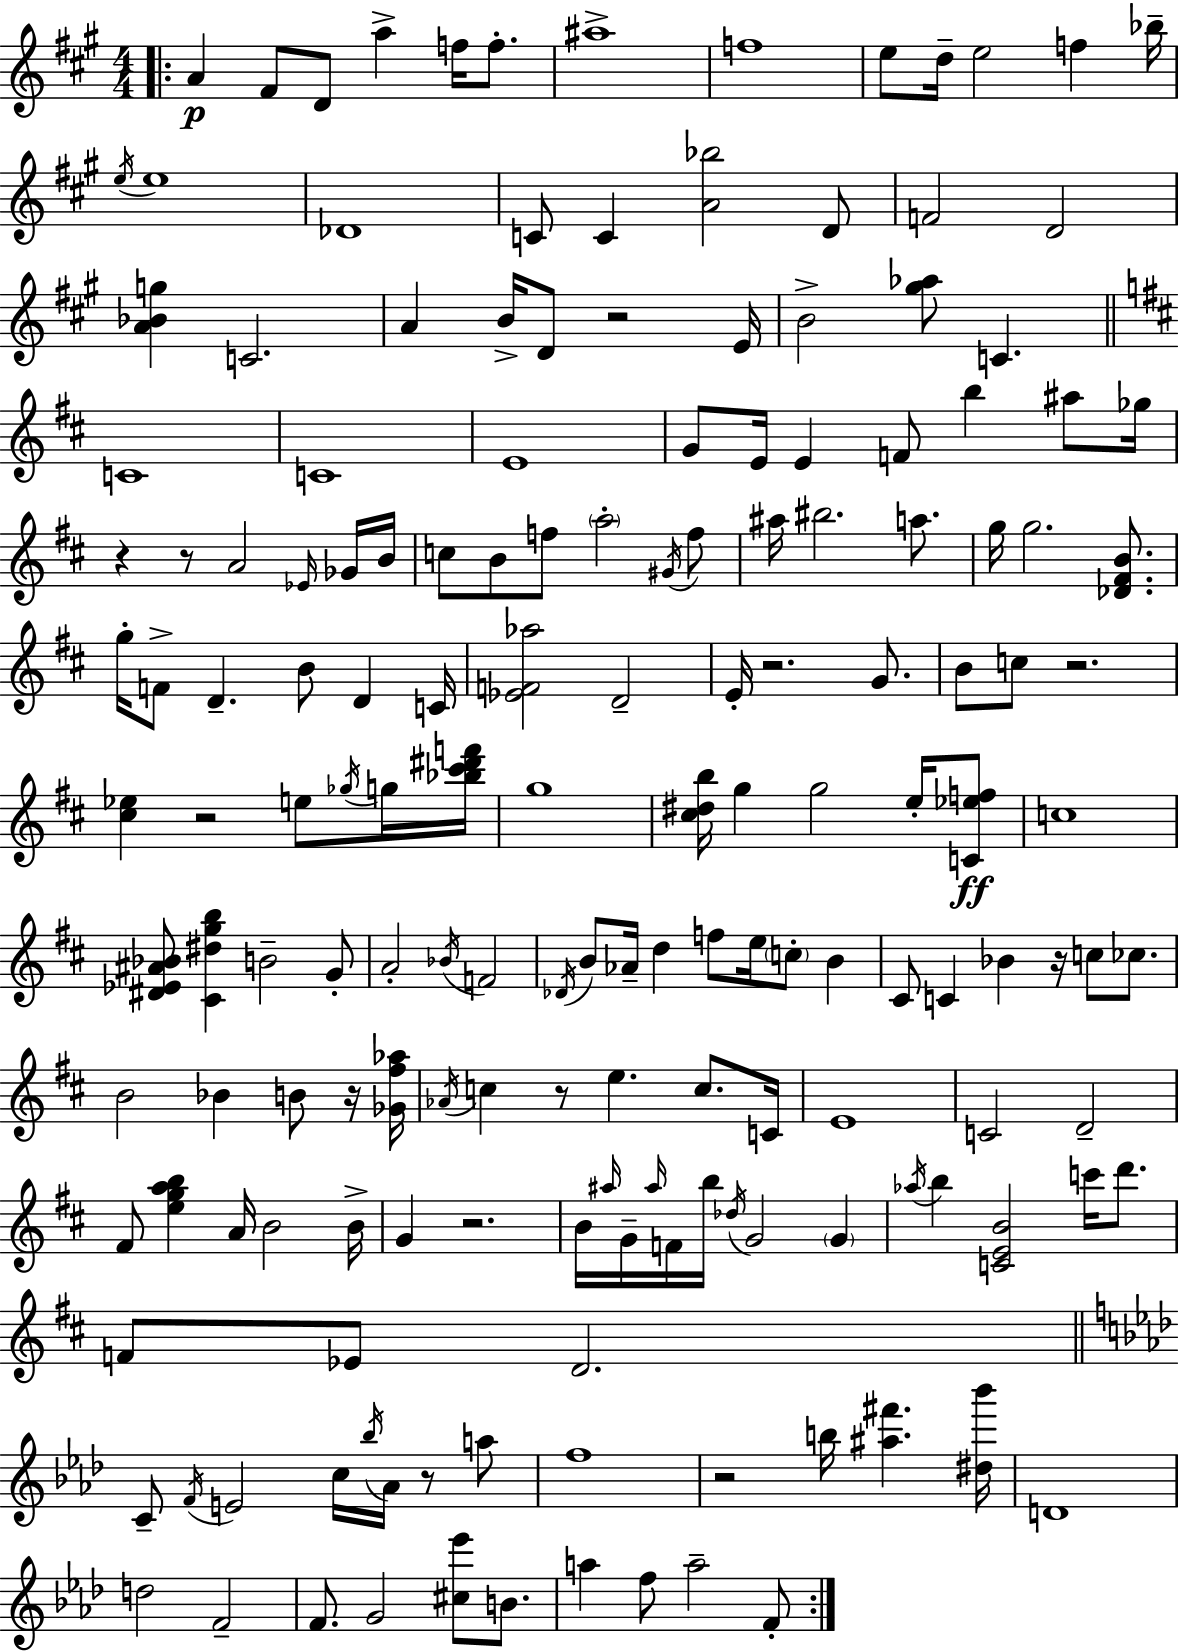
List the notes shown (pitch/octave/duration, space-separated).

A4/q F#4/e D4/e A5/q F5/s F5/e. A#5/w F5/w E5/e D5/s E5/h F5/q Bb5/s {E5/s} E5/w Db4/w C4/e C4/q [A4,Bb5]/h D4/e F4/h D4/h [A4,Bb4,G5]/q C4/h. A4/q B4/s D4/e R/h E4/s B4/h [G#5,Ab5]/e C4/q. C4/w C4/w E4/w G4/e E4/s E4/q F4/e B5/q A#5/e Gb5/s R/q R/e A4/h {Eb4/s} Gb4/s B4/s C5/e B4/e F5/e A5/h {G#4/s} F5/e A#5/s B#5/h. A5/e. G5/s G5/h. [Db4,F#4,B4]/e. G5/s F4/e D4/q. B4/e D4/q C4/s [Eb4,F4,Ab5]/h D4/h E4/s R/h. G4/e. B4/e C5/e R/h. [C#5,Eb5]/q R/h E5/e {Gb5/s} G5/s [Bb5,C#6,D#6,F6]/s G5/w [C#5,D#5,B5]/s G5/q G5/h E5/s [C4,Eb5,F5]/e C5/w [D#4,Eb4,A#4,Bb4]/e [C#4,D#5,G5,B5]/q B4/h G4/e A4/h {Bb4/s} F4/h {Db4/s} B4/e Ab4/s D5/q F5/e E5/s C5/e B4/q C#4/e C4/q Bb4/q R/s C5/e Cb5/e. B4/h Bb4/q B4/e R/s [Gb4,F#5,Ab5]/s {Ab4/s} C5/q R/e E5/q. C5/e. C4/s E4/w C4/h D4/h F#4/e [E5,G5,A5,B5]/q A4/s B4/h B4/s G4/q R/h. B4/s {A#5/s} G4/s {A#5/s} F4/s B5/s {Db5/s} G4/h G4/q {Ab5/s} B5/q [C4,E4,B4]/h C6/s D6/e. F4/e Eb4/e D4/h. C4/e {F4/s} E4/h C5/s {Bb5/s} Ab4/s R/e A5/e F5/w R/h B5/s [A#5,F#6]/q. [D#5,Bb6]/s D4/w D5/h F4/h F4/e. G4/h [C#5,Eb6]/e B4/e. A5/q F5/e A5/h F4/e